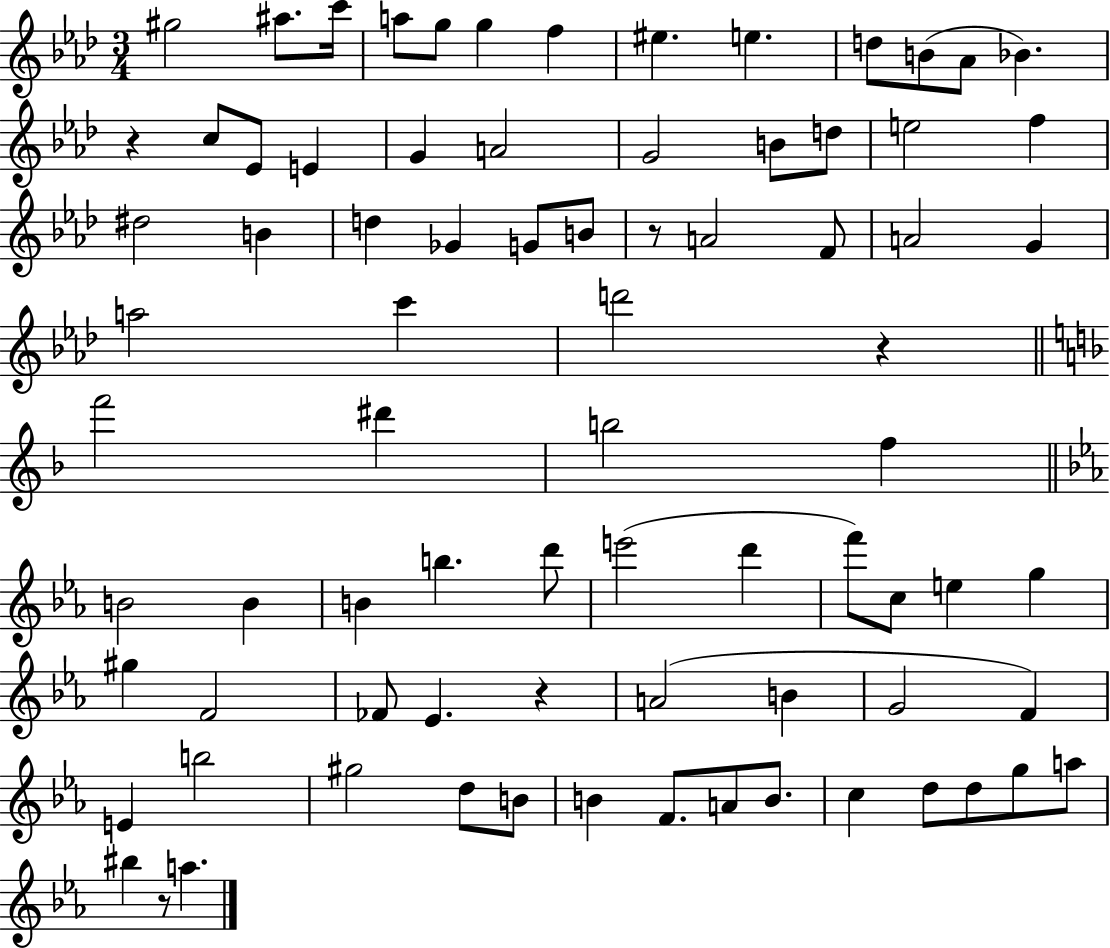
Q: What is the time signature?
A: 3/4